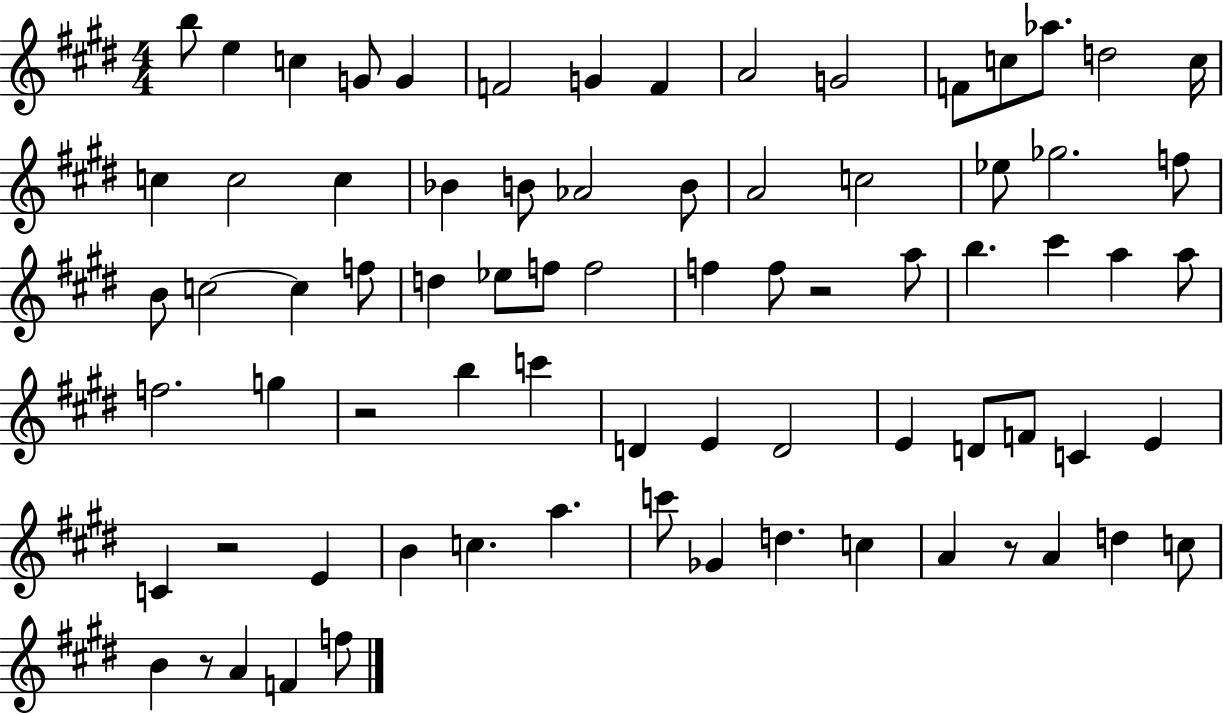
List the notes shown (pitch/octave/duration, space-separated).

B5/e E5/q C5/q G4/e G4/q F4/h G4/q F4/q A4/h G4/h F4/e C5/e Ab5/e. D5/h C5/s C5/q C5/h C5/q Bb4/q B4/e Ab4/h B4/e A4/h C5/h Eb5/e Gb5/h. F5/e B4/e C5/h C5/q F5/e D5/q Eb5/e F5/e F5/h F5/q F5/e R/h A5/e B5/q. C#6/q A5/q A5/e F5/h. G5/q R/h B5/q C6/q D4/q E4/q D4/h E4/q D4/e F4/e C4/q E4/q C4/q R/h E4/q B4/q C5/q. A5/q. C6/e Gb4/q D5/q. C5/q A4/q R/e A4/q D5/q C5/e B4/q R/e A4/q F4/q F5/e